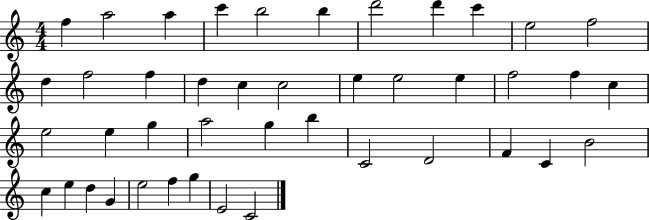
F5/q A5/h A5/q C6/q B5/h B5/q D6/h D6/q C6/q E5/h F5/h D5/q F5/h F5/q D5/q C5/q C5/h E5/q E5/h E5/q F5/h F5/q C5/q E5/h E5/q G5/q A5/h G5/q B5/q C4/h D4/h F4/q C4/q B4/h C5/q E5/q D5/q G4/q E5/h F5/q G5/q E4/h C4/h